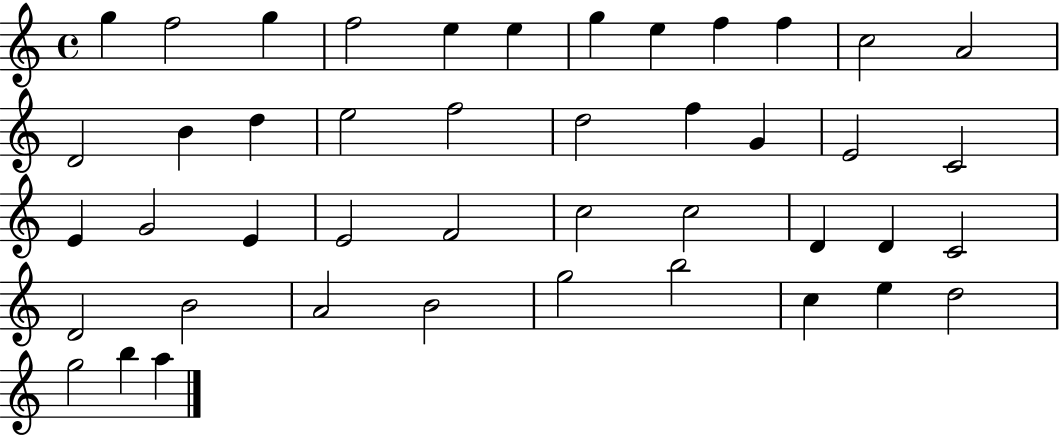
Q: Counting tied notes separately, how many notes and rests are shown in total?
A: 44